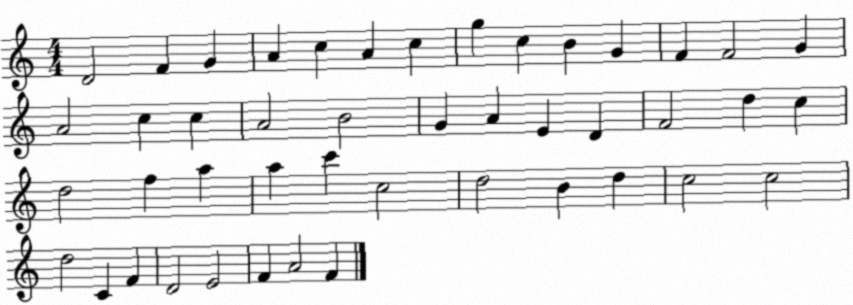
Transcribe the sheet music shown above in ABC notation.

X:1
T:
M:4/4
L:1/8
K:C
D4 F2 G2 | A2 c2 A2 c2 | g2 c2 B2 G2 | F2 F4 G2 |
A4 c2 c2 | A4 B4 | G2 A2 E2 D2 | F4 d2 c2 |
d4 f2 a2 | a2 c'2 c4 | d4 B2 d2 | c4 c4 |
d4 C2 F2 | D4 E4 | F2 A4 F2 |]